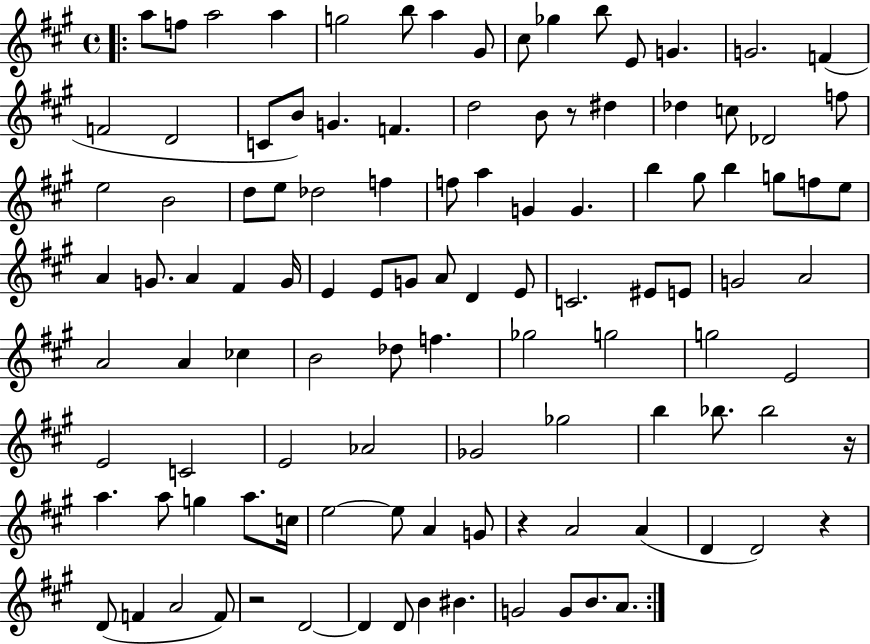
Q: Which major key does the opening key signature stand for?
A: A major